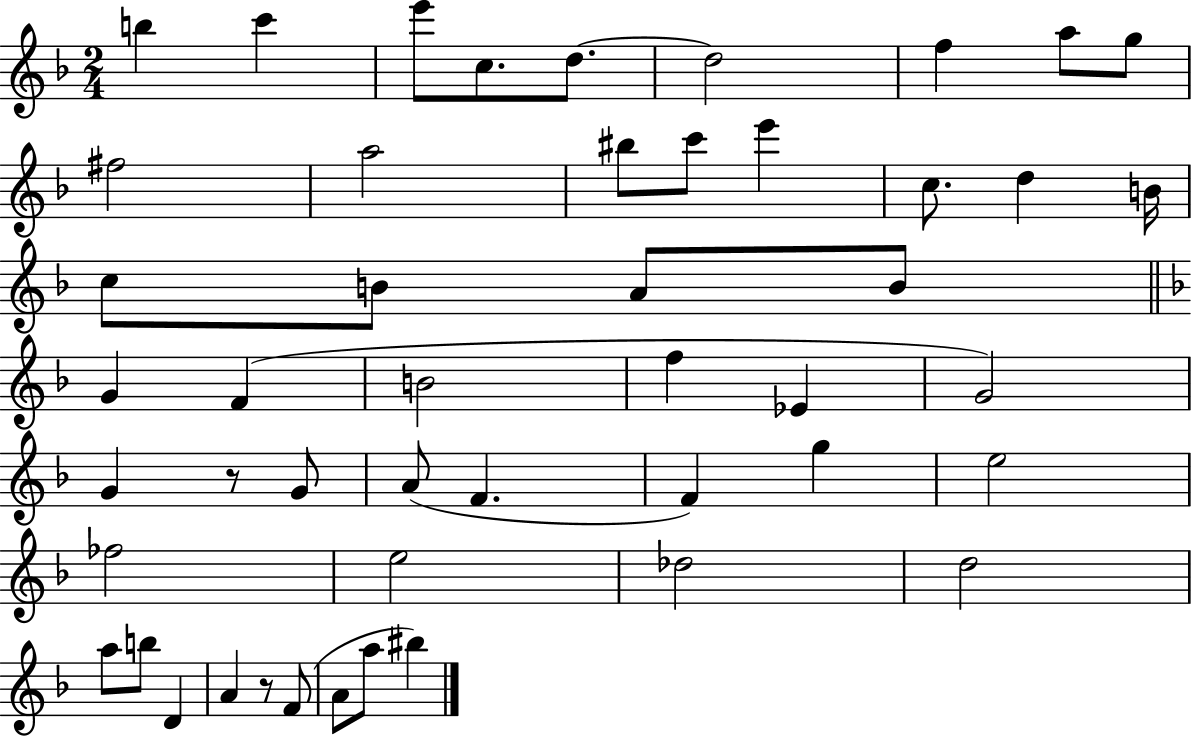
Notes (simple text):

B5/q C6/q E6/e C5/e. D5/e. D5/h F5/q A5/e G5/e F#5/h A5/h B#5/e C6/e E6/q C5/e. D5/q B4/s C5/e B4/e A4/e B4/e G4/q F4/q B4/h F5/q Eb4/q G4/h G4/q R/e G4/e A4/e F4/q. F4/q G5/q E5/h Fb5/h E5/h Db5/h D5/h A5/e B5/e D4/q A4/q R/e F4/e A4/e A5/e B#5/q